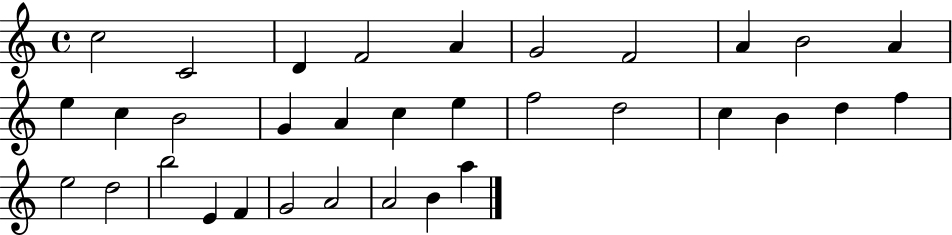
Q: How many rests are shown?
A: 0